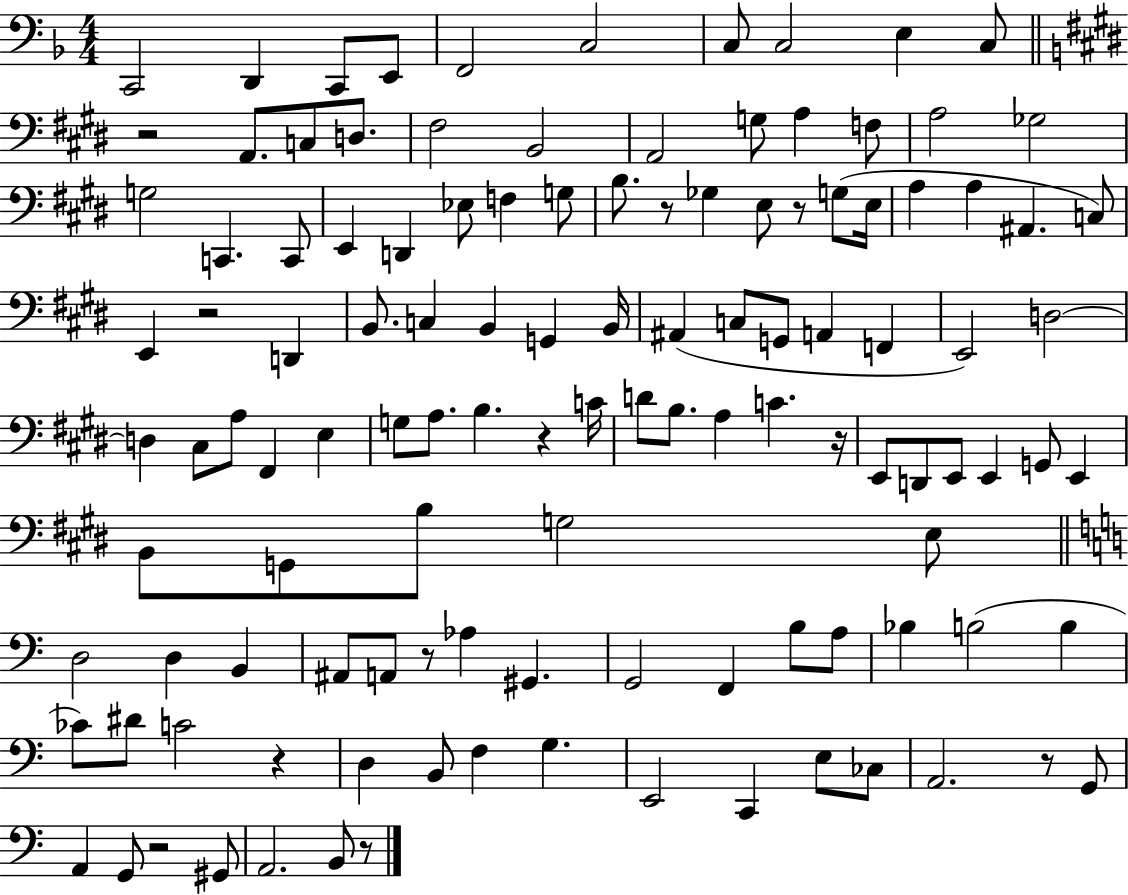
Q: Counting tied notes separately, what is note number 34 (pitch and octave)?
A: E3